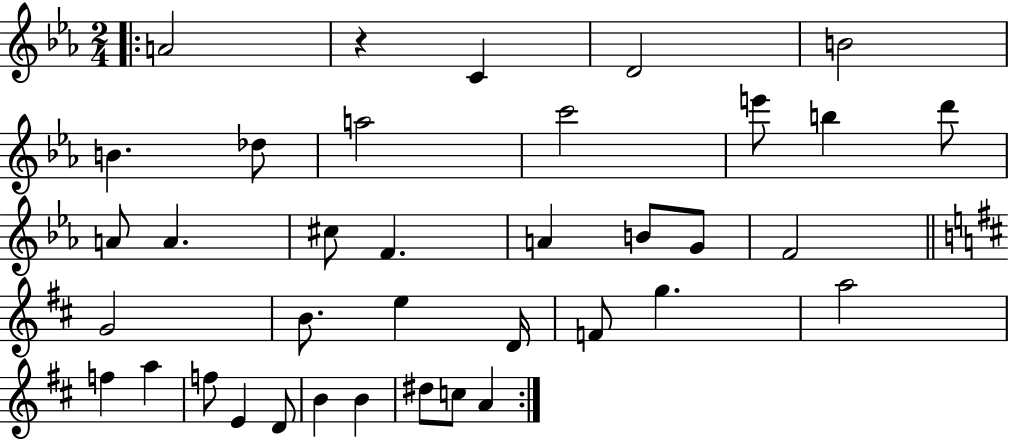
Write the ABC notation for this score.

X:1
T:
M:2/4
L:1/8
K:Eb
|: =A4 | z2 C2 | D4 | =B4 |
=B3 _d | =a4 | c'4 | =e' =b2 d' |
=A =A3 | ^c F3 | =A2 =B G | F4 ||
K:D
G4 | B3/2 e2 D/2 | =F g3 | a4 |
=f2 a2 | =f E2 D | B2 B2 | ^d =c A2 :|